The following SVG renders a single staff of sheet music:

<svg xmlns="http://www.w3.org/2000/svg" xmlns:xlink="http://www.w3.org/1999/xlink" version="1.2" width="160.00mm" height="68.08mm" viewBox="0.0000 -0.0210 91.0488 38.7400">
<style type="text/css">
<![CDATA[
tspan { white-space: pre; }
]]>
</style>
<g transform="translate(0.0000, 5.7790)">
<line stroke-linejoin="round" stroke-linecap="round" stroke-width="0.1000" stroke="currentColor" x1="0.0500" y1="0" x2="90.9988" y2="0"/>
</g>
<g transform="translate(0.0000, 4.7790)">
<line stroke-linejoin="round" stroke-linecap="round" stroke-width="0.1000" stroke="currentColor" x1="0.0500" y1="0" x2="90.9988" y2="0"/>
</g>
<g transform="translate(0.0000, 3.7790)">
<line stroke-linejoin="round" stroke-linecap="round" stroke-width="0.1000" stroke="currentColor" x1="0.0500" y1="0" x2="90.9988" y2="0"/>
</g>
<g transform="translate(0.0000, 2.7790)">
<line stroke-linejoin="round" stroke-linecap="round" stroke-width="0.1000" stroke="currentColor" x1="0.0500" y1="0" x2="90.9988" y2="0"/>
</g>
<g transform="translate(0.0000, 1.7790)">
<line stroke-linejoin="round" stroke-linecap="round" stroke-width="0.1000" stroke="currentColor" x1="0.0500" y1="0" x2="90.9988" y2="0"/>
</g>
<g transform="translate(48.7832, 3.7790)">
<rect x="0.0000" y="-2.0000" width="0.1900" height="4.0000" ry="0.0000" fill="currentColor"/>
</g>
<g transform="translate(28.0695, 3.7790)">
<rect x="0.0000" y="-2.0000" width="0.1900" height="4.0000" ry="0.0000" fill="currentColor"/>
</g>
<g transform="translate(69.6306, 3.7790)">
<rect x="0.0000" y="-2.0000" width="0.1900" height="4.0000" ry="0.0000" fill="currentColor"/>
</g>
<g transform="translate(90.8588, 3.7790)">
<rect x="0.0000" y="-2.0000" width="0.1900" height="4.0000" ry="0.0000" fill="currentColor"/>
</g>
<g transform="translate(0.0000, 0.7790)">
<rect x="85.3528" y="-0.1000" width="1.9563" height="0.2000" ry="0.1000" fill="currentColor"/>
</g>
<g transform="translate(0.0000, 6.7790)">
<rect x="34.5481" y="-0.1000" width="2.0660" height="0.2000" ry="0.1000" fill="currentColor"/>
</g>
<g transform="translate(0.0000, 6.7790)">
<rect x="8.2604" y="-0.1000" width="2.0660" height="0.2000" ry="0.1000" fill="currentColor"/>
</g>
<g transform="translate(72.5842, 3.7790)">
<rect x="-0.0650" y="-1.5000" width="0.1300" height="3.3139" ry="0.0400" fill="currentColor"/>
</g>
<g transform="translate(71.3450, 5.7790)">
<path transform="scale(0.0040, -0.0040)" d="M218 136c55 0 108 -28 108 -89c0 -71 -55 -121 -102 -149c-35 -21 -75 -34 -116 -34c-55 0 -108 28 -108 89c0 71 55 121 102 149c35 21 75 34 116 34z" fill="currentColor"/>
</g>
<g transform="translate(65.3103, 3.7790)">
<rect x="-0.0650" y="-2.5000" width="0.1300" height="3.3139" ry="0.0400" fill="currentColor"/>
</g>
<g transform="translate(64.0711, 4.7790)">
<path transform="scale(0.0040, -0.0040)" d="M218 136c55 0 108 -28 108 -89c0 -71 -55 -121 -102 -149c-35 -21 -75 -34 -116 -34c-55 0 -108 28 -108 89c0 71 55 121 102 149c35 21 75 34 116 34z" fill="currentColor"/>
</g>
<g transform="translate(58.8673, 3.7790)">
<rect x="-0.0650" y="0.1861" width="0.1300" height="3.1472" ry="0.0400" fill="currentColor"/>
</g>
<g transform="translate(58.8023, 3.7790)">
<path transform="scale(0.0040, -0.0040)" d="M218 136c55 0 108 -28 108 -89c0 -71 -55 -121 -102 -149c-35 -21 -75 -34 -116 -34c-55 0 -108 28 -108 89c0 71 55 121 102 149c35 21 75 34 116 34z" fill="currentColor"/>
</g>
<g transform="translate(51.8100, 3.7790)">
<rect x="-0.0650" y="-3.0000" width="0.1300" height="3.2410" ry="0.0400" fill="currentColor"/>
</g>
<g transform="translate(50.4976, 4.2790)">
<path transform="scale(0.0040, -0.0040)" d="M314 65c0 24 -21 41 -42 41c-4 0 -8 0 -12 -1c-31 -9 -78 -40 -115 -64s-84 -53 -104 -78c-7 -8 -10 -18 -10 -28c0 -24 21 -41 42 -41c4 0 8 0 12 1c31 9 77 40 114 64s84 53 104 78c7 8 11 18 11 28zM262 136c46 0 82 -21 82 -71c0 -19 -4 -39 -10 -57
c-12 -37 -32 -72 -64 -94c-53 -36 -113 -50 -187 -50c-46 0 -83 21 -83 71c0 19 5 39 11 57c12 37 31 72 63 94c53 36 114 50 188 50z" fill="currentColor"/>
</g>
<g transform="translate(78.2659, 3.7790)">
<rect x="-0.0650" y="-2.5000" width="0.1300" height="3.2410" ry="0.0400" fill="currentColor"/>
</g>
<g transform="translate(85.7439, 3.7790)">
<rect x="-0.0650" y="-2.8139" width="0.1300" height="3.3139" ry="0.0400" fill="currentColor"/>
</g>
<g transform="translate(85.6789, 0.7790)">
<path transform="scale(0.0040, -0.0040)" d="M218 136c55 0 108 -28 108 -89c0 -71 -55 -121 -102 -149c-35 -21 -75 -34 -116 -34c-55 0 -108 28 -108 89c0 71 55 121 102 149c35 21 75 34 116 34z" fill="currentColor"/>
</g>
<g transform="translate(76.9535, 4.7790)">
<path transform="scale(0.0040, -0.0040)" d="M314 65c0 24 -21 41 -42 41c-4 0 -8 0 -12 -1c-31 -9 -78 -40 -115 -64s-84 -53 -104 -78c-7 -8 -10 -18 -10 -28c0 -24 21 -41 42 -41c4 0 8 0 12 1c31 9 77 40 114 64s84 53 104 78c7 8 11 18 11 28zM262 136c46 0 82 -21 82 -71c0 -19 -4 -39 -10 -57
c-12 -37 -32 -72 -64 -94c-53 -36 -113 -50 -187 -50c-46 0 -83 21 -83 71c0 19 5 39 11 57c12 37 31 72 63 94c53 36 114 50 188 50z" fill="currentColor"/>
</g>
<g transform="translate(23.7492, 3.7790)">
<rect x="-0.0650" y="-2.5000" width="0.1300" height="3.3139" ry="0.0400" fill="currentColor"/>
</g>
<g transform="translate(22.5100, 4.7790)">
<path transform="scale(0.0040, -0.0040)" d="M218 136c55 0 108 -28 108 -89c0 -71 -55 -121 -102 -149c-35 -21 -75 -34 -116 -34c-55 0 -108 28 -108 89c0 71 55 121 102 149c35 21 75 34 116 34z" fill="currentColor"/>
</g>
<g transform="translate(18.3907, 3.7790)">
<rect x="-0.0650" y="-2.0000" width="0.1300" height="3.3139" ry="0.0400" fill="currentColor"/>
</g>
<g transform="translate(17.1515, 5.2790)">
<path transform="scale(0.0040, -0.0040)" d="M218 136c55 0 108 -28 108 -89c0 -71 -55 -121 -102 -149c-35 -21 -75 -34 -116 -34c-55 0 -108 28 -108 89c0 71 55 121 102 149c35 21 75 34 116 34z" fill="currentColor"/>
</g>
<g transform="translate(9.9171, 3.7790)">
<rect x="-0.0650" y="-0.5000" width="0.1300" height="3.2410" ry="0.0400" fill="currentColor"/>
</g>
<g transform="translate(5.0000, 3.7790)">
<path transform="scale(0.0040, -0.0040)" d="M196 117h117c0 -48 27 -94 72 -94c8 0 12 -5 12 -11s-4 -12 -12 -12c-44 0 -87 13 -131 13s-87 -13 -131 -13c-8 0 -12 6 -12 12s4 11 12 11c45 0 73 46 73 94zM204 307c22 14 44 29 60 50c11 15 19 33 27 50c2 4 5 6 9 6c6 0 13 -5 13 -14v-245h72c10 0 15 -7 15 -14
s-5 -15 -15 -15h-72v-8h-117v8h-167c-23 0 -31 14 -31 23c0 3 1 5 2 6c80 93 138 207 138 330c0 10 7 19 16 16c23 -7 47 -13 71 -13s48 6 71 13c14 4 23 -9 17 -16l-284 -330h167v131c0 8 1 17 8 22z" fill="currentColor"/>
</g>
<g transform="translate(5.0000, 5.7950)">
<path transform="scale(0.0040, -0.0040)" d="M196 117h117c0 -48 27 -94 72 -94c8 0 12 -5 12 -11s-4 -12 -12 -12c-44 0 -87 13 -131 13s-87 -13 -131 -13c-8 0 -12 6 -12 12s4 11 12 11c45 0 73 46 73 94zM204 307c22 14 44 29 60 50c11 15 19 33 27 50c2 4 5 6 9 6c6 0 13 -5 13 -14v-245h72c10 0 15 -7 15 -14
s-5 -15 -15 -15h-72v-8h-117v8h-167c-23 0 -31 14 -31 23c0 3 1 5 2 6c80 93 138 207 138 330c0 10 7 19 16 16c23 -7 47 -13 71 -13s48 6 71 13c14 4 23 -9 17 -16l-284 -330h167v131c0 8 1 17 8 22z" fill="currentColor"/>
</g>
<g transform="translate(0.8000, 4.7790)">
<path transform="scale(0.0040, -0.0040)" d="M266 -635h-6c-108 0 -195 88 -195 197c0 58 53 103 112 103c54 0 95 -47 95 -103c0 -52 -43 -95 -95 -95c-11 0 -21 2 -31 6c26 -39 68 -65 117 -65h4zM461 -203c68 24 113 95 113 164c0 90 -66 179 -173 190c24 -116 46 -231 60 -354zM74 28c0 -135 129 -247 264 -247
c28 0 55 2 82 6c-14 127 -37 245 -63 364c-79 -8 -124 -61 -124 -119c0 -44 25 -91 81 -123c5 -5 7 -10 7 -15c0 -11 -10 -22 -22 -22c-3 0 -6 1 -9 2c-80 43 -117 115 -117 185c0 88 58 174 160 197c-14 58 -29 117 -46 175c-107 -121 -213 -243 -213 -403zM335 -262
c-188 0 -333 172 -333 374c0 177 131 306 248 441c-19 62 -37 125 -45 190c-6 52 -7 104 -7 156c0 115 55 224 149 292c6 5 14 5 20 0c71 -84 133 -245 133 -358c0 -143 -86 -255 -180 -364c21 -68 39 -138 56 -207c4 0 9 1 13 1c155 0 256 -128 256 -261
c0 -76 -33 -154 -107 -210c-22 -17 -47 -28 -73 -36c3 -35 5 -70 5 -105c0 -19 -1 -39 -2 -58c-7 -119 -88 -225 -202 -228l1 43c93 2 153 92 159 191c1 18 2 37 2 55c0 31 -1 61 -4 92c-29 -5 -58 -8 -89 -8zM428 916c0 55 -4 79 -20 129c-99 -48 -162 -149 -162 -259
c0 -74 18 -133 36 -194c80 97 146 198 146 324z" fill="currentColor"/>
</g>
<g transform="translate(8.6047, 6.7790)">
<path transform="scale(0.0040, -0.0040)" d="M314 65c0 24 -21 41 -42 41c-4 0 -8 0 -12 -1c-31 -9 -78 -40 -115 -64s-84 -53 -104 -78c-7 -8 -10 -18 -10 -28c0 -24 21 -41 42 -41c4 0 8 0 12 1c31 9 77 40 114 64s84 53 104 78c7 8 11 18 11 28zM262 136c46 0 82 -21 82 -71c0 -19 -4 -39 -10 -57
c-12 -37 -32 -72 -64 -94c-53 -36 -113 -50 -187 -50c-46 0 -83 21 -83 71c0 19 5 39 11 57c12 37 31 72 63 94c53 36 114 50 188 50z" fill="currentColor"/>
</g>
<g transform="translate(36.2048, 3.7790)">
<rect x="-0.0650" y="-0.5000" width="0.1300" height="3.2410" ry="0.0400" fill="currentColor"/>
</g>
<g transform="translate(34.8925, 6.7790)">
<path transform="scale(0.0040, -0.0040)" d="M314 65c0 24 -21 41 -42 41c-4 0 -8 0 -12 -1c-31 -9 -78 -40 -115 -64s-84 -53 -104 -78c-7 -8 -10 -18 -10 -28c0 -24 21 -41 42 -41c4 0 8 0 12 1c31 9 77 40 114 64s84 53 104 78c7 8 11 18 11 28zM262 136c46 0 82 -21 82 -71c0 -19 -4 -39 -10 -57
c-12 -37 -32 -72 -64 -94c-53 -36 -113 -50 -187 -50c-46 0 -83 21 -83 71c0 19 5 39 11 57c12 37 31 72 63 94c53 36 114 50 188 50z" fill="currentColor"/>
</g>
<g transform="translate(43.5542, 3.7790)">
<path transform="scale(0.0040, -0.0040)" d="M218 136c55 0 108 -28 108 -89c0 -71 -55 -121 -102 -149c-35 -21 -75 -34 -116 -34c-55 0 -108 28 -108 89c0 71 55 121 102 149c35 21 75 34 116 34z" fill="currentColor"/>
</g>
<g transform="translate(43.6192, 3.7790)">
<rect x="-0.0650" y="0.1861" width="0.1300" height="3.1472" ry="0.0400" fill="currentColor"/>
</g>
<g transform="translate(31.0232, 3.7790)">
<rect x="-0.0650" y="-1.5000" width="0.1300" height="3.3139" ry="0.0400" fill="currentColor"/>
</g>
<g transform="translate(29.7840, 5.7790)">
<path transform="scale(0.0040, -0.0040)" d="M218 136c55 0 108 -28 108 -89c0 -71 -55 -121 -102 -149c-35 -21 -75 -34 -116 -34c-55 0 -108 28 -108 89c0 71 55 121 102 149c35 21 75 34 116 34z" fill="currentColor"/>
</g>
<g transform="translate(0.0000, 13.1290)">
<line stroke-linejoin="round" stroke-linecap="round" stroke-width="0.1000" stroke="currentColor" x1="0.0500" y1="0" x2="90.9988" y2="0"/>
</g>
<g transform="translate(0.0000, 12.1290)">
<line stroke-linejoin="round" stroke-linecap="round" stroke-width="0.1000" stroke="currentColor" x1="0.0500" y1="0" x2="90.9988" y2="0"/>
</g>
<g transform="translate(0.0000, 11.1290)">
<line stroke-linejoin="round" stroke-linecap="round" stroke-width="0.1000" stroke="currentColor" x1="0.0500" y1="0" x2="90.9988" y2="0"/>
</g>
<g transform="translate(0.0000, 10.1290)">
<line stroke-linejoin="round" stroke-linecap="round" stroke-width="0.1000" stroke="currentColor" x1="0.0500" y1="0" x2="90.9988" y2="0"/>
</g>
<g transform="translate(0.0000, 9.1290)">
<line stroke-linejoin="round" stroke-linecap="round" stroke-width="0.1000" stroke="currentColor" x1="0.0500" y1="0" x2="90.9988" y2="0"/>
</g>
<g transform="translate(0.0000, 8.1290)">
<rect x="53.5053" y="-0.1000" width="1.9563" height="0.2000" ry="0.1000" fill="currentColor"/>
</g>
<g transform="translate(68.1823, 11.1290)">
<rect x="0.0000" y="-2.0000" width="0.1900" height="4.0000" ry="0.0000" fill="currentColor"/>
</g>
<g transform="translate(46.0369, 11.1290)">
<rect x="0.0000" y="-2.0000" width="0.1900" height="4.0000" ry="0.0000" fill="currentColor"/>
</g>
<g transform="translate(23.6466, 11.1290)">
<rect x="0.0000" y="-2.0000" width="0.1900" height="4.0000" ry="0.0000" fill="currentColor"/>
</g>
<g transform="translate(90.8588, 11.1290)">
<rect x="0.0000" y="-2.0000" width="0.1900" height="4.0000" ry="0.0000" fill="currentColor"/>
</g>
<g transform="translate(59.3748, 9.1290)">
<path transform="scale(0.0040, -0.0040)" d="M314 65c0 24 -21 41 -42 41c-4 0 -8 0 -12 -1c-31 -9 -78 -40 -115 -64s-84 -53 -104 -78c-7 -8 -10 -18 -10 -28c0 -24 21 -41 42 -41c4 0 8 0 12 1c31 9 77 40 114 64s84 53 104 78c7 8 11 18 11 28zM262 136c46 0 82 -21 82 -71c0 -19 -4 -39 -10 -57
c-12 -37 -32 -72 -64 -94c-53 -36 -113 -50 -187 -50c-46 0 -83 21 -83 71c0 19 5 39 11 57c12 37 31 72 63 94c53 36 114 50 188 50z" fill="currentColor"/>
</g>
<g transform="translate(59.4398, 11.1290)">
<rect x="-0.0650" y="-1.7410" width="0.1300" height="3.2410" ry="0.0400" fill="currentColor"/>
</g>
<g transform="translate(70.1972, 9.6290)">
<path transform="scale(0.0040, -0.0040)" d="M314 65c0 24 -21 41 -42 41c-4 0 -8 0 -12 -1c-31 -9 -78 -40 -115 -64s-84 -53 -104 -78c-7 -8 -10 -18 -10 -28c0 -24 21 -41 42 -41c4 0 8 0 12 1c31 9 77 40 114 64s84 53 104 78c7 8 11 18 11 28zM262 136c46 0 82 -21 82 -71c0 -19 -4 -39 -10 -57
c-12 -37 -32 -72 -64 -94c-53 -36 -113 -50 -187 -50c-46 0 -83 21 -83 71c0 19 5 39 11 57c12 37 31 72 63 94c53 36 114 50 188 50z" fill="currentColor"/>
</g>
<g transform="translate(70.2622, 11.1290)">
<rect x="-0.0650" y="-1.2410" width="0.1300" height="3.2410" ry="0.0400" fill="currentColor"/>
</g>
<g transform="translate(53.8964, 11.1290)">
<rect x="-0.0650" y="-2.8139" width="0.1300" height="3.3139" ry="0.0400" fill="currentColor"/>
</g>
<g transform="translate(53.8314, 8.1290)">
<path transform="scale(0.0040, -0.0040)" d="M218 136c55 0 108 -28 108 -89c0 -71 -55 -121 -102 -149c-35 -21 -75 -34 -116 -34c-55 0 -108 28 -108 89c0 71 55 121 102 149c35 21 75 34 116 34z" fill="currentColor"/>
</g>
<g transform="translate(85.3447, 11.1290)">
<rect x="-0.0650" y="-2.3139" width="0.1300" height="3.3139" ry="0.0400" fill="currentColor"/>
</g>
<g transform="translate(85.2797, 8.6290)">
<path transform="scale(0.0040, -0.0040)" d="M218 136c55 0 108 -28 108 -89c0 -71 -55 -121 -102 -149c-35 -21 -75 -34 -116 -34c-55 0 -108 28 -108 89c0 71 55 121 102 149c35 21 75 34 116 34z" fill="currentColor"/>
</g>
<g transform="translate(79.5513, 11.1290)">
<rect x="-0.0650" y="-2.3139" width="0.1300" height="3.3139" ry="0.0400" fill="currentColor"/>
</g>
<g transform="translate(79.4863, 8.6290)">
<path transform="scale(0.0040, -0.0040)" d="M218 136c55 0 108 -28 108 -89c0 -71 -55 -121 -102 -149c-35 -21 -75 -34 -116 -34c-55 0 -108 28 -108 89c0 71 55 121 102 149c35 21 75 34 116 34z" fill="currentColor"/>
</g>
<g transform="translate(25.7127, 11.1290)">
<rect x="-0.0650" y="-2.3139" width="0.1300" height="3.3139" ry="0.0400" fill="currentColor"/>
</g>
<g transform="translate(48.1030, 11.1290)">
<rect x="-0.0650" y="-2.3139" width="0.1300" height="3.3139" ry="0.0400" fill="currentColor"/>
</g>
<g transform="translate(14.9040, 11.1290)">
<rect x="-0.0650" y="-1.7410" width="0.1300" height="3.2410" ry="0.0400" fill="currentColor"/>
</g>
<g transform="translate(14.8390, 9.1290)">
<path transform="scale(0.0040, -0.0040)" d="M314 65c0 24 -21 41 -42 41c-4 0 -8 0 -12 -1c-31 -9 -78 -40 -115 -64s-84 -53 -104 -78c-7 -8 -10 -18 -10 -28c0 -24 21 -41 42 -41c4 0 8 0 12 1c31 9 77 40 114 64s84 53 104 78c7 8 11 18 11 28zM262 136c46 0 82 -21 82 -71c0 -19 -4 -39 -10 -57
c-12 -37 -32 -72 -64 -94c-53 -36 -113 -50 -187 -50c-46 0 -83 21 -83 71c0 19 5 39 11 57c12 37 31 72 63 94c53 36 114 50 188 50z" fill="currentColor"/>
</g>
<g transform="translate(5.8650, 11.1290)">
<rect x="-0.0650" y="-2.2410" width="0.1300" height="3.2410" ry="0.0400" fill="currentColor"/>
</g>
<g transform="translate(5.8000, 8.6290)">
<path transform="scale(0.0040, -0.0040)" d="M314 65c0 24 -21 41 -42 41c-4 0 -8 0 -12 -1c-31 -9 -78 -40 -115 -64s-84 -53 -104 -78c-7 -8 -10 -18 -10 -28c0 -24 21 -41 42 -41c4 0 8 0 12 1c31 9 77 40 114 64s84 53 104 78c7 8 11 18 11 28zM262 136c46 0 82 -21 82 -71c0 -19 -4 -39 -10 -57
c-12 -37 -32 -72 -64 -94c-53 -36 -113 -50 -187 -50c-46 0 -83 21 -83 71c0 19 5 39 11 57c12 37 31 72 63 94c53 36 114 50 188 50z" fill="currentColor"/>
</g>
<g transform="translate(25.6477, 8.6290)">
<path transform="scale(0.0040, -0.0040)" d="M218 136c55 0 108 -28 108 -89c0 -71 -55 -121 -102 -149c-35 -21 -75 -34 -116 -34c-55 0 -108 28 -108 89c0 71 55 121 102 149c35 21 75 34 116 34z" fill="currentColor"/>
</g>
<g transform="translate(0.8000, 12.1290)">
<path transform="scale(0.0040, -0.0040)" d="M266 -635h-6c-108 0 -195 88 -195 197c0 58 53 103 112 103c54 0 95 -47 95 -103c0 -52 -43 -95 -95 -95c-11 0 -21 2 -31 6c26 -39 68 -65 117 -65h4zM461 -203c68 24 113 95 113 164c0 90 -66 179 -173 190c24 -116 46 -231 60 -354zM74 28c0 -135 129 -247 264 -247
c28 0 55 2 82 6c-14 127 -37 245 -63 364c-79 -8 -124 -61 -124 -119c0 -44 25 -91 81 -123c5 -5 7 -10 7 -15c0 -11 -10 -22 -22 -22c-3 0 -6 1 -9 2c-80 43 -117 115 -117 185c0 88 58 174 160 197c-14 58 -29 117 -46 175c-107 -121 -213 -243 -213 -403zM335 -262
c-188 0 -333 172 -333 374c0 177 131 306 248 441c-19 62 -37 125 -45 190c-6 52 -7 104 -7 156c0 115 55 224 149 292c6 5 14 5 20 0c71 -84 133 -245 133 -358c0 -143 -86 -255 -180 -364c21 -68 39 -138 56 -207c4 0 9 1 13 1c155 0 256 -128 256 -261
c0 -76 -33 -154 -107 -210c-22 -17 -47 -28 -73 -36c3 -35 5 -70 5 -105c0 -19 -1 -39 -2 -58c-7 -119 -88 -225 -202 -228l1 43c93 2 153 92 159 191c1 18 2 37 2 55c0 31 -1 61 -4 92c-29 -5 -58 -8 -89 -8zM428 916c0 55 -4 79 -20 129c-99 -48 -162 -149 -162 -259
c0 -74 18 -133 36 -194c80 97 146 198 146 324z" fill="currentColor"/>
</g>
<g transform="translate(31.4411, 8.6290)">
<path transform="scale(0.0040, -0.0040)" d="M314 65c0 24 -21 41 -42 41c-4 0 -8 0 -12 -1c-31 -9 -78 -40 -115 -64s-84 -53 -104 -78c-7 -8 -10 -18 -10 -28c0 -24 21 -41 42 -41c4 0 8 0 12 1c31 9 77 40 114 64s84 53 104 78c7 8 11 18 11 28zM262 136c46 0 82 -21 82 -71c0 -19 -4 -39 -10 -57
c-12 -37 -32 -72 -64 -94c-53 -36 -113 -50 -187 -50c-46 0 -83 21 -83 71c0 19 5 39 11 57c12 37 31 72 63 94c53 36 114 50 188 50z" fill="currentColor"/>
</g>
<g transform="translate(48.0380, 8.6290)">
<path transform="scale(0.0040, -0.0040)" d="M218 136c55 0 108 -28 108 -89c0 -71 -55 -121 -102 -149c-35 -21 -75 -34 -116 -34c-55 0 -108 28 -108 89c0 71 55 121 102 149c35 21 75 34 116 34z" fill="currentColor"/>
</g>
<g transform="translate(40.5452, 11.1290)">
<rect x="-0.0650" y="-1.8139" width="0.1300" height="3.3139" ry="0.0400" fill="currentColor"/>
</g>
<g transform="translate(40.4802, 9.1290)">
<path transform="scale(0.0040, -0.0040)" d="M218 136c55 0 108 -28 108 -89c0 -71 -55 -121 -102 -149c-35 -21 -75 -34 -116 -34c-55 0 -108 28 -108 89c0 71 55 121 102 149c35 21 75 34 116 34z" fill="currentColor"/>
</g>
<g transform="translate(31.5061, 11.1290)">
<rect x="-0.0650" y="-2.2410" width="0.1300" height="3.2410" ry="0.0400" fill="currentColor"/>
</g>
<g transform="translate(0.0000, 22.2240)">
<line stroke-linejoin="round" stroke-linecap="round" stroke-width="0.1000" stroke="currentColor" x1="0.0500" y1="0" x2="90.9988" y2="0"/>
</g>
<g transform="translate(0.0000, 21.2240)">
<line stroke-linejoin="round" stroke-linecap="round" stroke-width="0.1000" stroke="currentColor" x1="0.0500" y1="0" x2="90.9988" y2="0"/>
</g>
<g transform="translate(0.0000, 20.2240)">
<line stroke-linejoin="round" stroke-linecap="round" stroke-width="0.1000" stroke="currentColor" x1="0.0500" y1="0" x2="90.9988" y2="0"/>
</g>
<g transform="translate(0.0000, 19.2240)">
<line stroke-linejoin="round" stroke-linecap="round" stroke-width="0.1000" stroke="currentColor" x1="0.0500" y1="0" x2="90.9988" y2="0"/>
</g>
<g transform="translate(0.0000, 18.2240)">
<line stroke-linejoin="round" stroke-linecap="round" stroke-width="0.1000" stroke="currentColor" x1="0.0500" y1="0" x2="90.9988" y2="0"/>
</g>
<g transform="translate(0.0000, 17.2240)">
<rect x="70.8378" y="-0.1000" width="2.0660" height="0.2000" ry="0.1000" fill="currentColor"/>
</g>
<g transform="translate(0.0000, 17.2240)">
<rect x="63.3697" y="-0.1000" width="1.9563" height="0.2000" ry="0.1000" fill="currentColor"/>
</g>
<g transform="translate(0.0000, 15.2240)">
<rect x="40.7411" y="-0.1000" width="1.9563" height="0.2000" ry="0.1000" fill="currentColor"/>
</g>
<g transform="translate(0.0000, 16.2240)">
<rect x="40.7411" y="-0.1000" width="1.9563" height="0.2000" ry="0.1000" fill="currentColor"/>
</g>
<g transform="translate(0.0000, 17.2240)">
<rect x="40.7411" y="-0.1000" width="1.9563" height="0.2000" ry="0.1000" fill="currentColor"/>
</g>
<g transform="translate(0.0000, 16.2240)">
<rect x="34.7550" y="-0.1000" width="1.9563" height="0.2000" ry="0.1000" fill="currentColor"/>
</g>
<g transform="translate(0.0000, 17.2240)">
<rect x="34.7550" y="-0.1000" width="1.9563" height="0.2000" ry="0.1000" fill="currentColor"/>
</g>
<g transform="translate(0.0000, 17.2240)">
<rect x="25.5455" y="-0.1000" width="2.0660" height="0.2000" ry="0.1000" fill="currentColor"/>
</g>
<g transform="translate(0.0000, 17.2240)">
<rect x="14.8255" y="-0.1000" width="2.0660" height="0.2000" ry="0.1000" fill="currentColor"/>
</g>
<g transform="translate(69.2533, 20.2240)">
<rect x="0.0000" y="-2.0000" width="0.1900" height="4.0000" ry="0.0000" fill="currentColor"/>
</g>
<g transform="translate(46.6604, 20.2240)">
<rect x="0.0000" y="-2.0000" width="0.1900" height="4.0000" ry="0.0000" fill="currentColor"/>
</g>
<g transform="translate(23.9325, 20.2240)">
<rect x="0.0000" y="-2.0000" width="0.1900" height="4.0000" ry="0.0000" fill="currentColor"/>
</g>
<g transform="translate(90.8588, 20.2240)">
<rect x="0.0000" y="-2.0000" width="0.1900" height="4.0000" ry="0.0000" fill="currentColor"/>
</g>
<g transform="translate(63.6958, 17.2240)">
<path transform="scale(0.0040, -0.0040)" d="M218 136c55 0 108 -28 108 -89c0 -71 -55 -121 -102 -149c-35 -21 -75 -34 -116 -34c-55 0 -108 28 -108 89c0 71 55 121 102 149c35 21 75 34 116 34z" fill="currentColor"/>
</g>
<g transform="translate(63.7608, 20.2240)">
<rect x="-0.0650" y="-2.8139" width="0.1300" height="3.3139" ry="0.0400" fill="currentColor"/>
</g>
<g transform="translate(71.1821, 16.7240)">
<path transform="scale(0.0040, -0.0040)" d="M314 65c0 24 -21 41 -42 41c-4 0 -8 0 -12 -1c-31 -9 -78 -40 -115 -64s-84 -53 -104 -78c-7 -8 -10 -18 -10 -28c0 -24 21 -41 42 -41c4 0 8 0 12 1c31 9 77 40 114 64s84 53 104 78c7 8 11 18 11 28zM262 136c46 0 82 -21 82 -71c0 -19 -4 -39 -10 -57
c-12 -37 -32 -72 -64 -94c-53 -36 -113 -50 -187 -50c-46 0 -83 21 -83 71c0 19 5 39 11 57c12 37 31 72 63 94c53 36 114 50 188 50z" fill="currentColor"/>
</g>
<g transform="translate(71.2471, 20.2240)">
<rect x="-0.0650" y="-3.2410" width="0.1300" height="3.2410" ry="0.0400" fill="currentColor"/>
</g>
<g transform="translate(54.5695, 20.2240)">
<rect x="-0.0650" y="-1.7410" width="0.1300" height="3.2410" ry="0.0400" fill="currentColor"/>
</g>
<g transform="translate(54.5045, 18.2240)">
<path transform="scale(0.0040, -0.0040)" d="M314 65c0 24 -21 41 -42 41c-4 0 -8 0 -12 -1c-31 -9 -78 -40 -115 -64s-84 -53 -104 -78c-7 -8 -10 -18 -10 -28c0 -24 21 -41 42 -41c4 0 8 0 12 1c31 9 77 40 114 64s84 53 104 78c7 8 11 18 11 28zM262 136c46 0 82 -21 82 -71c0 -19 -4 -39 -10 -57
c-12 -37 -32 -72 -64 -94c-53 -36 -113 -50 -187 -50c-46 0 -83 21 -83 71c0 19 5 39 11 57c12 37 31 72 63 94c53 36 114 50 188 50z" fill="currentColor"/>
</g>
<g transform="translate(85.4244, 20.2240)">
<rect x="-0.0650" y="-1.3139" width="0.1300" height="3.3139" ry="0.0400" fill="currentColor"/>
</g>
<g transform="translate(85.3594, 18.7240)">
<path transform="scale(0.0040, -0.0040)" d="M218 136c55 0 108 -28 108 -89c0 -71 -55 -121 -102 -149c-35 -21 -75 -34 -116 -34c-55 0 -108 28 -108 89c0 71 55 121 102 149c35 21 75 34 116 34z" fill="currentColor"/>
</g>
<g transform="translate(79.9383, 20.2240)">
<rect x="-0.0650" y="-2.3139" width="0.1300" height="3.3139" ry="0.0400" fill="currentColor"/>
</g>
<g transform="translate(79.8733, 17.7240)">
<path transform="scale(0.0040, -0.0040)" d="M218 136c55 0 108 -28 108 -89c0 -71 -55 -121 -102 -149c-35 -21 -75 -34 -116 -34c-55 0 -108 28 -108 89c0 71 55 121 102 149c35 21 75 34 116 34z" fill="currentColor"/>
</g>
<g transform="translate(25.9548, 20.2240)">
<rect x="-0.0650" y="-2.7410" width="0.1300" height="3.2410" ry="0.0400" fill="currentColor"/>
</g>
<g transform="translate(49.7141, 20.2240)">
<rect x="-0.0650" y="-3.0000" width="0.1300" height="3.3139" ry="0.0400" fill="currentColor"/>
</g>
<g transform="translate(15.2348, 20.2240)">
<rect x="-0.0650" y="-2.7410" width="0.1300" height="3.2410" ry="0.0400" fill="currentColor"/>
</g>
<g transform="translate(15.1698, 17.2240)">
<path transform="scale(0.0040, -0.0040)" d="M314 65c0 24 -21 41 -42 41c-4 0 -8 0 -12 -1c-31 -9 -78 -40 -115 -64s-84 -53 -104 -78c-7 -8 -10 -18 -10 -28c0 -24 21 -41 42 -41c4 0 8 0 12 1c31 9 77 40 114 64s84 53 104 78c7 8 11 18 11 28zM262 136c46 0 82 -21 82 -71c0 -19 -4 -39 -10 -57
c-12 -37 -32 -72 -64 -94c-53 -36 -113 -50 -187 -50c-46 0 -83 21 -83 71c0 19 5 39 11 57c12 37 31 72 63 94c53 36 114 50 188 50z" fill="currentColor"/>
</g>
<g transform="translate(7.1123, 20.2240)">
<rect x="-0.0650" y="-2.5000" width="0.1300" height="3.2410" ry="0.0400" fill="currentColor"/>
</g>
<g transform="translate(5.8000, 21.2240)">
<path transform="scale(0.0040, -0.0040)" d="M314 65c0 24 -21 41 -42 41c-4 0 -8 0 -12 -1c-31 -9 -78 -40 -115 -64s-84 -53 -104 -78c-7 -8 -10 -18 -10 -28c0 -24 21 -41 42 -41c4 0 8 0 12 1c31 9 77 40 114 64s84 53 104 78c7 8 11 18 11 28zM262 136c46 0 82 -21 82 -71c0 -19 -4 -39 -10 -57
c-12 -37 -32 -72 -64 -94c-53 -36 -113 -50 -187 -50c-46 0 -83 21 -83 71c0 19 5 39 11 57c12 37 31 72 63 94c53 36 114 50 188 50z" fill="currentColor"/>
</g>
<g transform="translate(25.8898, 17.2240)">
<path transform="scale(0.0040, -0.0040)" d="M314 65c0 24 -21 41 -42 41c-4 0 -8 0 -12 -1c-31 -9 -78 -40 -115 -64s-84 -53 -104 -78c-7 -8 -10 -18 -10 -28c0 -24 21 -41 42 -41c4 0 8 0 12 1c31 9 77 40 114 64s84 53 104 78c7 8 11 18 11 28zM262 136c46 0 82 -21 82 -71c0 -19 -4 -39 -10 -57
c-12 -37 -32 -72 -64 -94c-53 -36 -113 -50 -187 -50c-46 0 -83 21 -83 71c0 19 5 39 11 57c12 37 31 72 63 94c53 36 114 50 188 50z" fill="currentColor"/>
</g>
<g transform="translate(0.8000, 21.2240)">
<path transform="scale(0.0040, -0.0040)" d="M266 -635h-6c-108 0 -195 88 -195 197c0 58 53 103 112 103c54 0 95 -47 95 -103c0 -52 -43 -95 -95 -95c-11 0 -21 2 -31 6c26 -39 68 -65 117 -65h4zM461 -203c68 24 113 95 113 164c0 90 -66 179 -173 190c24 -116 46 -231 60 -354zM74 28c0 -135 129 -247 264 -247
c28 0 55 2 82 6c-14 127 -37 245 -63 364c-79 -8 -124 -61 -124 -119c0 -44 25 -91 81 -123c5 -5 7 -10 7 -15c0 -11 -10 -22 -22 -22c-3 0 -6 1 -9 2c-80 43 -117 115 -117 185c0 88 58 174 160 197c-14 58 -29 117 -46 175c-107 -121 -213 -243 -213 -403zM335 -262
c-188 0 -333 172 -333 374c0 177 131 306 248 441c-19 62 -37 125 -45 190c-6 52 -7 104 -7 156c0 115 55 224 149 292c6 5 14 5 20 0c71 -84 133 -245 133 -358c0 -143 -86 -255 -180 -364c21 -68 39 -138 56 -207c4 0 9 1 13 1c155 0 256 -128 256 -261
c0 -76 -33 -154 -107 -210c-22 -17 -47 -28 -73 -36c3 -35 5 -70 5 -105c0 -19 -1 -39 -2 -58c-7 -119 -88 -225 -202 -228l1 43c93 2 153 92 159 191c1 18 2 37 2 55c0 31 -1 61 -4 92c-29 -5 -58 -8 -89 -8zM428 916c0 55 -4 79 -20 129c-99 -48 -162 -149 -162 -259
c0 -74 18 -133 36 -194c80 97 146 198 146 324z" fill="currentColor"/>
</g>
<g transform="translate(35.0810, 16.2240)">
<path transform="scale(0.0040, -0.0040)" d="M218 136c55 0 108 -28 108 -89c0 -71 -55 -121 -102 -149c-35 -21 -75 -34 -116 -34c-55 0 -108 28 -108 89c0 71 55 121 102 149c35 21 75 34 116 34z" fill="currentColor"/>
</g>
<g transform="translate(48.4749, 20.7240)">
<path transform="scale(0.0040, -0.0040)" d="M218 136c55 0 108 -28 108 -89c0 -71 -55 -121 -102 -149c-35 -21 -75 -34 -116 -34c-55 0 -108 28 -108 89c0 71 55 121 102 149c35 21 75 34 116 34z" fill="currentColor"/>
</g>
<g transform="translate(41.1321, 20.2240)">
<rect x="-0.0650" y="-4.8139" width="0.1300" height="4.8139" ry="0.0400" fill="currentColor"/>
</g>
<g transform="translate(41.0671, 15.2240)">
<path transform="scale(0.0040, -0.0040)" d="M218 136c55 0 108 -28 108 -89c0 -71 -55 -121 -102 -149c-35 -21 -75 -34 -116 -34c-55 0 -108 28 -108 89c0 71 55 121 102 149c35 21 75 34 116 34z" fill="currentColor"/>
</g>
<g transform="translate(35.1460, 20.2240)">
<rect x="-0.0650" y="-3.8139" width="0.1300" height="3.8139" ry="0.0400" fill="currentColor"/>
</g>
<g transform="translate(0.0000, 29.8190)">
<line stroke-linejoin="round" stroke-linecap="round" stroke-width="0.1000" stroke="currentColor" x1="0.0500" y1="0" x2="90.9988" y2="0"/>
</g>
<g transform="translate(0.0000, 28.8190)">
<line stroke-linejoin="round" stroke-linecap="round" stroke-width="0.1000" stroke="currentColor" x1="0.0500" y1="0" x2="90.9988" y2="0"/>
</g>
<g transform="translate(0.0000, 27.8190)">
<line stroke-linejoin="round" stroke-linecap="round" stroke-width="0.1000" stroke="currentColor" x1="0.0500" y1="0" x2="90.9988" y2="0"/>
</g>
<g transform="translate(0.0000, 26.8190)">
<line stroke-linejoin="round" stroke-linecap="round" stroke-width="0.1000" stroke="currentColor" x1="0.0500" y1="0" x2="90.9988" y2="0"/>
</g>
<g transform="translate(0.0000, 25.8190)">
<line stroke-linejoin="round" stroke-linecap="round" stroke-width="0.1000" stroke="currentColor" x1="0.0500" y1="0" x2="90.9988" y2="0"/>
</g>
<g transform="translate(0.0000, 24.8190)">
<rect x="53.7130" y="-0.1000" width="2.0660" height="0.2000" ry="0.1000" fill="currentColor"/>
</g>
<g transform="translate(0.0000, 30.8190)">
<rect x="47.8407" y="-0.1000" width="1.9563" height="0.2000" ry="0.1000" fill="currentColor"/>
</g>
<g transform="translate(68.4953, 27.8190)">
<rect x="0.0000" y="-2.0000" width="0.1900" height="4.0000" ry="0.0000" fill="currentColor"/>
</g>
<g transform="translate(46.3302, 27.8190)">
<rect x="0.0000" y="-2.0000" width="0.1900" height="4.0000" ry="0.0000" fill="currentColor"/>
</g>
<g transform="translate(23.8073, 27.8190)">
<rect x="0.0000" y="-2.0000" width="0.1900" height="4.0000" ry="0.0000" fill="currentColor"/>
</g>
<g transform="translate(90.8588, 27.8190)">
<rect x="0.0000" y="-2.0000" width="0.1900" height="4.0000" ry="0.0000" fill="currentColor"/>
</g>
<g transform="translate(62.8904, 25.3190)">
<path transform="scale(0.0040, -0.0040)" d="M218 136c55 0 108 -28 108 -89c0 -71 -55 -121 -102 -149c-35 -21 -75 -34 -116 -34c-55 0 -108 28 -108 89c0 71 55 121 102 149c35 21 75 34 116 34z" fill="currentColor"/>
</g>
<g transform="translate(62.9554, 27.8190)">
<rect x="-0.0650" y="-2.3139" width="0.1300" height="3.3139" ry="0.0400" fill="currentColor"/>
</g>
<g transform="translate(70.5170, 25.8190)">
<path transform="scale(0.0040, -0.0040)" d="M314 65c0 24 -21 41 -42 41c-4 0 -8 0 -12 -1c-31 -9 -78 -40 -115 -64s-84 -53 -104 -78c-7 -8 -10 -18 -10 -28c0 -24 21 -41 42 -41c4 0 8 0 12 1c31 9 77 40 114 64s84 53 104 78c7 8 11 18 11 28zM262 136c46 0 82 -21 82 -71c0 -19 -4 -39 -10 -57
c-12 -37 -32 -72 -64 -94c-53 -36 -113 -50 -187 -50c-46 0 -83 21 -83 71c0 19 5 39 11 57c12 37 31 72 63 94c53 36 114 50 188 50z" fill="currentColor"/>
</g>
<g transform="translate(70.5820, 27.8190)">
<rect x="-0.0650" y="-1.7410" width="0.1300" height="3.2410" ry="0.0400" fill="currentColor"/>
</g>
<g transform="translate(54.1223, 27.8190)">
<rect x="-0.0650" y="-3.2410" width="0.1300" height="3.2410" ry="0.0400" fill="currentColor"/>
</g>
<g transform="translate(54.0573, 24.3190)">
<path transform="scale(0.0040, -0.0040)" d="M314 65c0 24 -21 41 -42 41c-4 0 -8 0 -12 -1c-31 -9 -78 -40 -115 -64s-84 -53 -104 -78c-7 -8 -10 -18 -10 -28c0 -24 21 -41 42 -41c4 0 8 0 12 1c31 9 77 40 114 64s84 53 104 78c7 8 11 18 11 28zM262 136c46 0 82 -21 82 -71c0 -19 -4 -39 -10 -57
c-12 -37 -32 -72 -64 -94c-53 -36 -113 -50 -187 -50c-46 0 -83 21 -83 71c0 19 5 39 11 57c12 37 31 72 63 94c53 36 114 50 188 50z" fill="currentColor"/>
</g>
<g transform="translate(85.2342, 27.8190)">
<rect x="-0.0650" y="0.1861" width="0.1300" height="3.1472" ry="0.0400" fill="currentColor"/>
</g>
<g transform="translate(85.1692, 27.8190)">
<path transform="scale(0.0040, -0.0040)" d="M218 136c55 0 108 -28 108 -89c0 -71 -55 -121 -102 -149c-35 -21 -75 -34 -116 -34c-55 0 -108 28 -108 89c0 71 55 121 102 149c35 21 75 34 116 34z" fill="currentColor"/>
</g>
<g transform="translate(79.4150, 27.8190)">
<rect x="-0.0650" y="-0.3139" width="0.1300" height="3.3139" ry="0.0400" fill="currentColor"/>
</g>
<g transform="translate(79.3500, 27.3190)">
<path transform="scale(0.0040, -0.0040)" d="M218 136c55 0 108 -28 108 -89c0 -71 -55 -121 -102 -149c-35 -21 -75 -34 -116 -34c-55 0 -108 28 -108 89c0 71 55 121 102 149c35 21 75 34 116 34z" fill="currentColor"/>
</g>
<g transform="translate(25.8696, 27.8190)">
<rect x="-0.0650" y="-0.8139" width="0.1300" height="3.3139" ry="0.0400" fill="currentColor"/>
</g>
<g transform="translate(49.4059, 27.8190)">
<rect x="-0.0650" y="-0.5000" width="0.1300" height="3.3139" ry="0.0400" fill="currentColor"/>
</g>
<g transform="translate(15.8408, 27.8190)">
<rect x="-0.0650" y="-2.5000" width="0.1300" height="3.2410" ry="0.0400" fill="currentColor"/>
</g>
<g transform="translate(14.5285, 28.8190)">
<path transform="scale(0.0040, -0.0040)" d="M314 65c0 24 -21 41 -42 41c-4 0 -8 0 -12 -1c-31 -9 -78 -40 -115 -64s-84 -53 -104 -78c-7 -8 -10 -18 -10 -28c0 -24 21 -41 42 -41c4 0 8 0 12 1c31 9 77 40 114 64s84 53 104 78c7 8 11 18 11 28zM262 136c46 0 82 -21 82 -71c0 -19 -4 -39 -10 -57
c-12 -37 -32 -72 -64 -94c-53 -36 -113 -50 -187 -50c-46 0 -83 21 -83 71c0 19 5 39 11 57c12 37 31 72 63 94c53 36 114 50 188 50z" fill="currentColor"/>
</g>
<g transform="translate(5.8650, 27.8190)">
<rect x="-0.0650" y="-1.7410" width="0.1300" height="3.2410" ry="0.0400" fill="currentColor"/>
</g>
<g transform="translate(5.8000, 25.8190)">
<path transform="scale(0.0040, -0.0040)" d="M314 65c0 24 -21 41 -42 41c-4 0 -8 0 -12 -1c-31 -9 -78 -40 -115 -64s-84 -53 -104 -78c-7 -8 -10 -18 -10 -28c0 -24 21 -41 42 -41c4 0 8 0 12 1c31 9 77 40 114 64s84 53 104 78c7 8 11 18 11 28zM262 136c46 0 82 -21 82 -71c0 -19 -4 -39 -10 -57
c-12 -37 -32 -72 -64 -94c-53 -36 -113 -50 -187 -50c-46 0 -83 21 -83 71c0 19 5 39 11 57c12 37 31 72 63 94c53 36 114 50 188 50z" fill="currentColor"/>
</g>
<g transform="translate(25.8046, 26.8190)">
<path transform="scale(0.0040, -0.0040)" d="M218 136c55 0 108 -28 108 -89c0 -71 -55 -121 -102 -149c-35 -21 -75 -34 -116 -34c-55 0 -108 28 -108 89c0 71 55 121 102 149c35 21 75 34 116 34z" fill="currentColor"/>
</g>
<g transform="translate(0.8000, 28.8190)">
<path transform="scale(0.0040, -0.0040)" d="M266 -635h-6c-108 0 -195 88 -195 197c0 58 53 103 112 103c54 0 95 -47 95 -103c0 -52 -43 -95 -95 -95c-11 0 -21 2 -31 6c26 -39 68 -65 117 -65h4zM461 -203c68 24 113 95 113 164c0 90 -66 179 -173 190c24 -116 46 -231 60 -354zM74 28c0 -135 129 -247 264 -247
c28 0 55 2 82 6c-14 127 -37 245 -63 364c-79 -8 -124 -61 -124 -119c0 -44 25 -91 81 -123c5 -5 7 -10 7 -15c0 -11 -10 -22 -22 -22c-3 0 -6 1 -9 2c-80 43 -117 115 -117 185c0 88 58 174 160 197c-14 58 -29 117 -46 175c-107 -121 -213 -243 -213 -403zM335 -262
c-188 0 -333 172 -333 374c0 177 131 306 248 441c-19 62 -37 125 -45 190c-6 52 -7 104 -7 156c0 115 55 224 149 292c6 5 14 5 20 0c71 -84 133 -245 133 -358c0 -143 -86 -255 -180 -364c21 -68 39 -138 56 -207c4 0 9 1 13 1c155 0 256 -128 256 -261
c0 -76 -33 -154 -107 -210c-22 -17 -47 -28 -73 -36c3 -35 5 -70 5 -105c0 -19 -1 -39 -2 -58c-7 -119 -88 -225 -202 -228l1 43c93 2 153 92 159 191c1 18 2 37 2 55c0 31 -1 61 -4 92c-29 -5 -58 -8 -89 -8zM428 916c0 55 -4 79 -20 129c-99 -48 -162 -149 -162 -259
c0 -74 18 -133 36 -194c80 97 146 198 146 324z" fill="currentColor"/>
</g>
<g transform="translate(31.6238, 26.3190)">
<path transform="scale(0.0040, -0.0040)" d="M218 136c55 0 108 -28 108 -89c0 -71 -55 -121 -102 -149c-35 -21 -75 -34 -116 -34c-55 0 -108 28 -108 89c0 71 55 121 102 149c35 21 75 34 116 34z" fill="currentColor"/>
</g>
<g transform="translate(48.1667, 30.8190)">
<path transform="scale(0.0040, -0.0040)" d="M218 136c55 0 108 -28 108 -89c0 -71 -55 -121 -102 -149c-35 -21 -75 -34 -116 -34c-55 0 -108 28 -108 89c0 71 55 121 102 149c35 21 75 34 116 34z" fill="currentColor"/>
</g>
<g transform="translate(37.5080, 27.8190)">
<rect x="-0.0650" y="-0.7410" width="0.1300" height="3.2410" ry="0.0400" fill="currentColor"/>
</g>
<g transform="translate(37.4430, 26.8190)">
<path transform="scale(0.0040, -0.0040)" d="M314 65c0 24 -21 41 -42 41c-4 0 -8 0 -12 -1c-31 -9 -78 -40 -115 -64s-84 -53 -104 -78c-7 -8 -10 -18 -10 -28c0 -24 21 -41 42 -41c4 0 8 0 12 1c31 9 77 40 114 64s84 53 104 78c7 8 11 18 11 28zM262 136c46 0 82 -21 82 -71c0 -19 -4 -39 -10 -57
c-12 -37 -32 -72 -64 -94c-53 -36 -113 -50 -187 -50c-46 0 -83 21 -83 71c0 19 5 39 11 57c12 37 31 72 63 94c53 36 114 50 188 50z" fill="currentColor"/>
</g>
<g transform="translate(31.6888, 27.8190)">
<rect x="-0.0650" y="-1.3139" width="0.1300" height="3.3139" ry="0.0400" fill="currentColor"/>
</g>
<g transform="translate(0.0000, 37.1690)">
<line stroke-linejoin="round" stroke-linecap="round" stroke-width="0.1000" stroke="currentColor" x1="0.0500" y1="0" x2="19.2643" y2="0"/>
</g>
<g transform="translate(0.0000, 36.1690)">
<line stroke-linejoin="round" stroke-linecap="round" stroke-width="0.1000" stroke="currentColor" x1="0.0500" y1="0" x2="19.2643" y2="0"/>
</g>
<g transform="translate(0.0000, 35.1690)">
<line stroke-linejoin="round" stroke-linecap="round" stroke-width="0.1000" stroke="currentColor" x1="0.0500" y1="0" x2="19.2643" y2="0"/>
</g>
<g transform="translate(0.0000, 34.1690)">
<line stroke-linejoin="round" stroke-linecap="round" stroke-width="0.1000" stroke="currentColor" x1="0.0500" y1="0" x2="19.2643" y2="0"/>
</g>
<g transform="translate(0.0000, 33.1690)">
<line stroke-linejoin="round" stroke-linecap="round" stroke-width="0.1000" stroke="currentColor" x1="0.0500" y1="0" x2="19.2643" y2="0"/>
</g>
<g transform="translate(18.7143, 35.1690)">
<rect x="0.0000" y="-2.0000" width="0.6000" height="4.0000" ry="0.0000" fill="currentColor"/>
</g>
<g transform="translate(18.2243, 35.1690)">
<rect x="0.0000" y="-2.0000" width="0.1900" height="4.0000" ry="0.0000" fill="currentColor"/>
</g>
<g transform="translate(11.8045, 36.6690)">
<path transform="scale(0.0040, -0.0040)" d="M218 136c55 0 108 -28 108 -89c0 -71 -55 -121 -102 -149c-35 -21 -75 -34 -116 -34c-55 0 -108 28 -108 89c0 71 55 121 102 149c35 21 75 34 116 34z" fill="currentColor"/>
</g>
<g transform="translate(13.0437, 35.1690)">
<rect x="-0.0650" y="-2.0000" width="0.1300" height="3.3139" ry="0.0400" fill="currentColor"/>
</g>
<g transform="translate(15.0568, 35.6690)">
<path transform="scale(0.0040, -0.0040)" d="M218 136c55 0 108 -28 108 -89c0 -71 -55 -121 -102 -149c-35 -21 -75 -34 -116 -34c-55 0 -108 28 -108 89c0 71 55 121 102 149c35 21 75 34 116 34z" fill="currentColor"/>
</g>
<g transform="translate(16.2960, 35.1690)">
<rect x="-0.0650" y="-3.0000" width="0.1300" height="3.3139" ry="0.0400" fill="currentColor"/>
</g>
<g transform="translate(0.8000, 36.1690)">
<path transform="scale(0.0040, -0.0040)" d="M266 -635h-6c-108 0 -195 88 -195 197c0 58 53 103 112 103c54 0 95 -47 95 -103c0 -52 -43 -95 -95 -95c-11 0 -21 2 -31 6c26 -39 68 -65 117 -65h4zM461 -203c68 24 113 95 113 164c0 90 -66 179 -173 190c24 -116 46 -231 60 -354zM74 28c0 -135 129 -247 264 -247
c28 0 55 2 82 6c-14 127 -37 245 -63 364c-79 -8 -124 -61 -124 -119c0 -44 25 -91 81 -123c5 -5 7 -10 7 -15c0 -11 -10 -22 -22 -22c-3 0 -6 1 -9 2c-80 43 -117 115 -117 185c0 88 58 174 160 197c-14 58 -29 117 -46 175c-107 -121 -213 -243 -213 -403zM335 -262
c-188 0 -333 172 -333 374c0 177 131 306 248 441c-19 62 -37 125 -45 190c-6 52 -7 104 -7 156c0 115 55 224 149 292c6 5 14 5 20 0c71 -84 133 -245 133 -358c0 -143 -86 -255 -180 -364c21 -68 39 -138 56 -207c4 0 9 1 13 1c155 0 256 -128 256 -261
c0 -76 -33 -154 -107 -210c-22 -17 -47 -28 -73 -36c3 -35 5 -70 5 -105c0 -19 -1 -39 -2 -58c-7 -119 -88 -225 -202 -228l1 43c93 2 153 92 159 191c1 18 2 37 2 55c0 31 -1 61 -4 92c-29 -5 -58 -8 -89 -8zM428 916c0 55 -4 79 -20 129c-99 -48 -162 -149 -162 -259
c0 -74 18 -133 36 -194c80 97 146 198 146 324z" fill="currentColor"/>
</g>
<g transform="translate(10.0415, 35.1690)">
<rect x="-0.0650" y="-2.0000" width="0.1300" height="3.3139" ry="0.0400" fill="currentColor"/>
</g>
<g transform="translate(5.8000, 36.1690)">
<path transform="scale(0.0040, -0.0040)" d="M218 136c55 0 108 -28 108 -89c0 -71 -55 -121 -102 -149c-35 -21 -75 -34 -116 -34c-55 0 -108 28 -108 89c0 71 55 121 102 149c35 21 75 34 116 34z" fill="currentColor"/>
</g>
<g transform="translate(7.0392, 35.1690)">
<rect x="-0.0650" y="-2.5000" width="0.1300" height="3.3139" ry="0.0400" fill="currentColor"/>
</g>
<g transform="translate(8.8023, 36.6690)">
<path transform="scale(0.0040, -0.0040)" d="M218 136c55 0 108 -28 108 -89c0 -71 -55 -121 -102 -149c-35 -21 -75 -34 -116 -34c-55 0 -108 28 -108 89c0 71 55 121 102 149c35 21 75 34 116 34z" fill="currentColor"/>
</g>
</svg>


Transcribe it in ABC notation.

X:1
T:
M:4/4
L:1/8
K:C
C4 F2 G2 | E2 C4 B2 | A4 B2 G2 | E2 G4 a2 |
g4 f4 | g2 g4 f2 | g2 a2 f4 | e4 g2 g2 |
G4 a4 | a4 c'2 e'2 | A2 f4 a2 | b4 g2 e2 |
f4 G4 | d2 e2 d4 | C2 b4 g2 | f4 c2 B2 |
G2 F2 F2 A2 |]